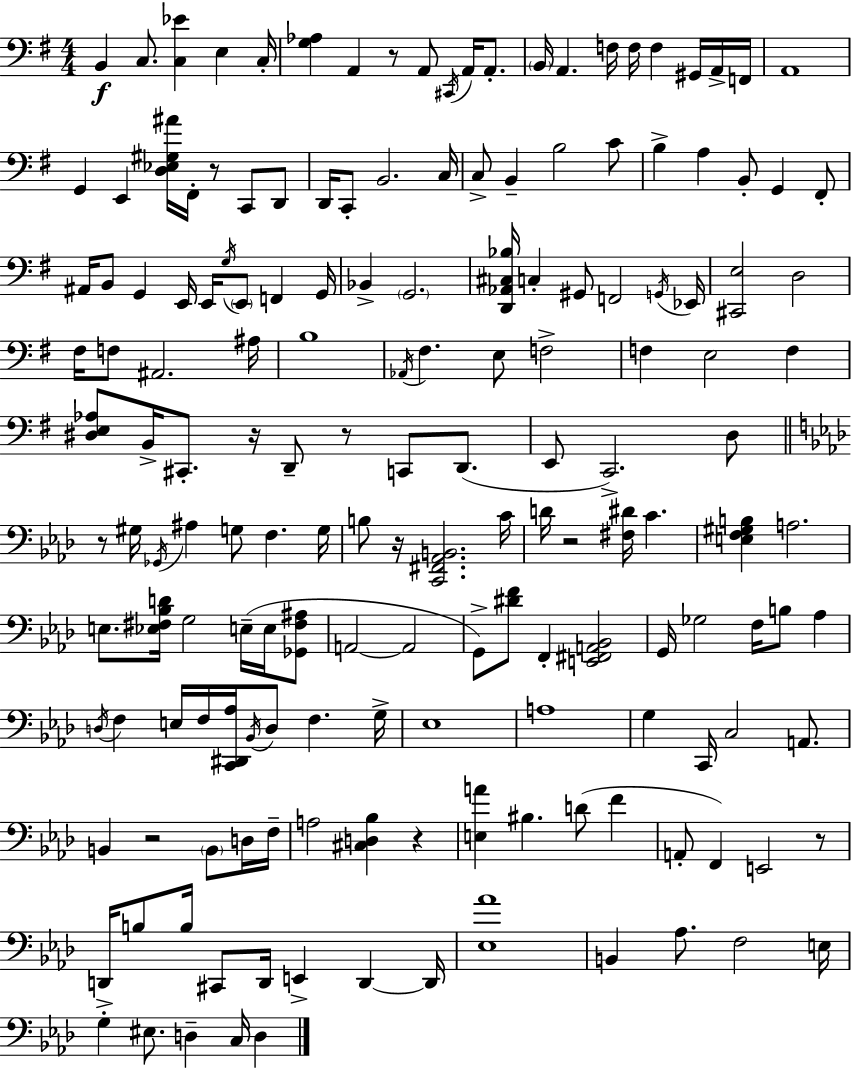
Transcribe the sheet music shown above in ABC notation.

X:1
T:
M:4/4
L:1/8
K:G clef=bass
!f!B,,2 C,3/2 [C,_E]2 =E,2 .C,/2 | [G,_A,]2 =A,,2 z =A,, {/^C,,/2} =A,,/2 .=A,,3/2 | B,,/2 A,,3 =F,/2 =F,/2 =F,2 ^G,,/2 !accent!A,,/2 =F,,/2 | A,,8 |
G,,2 E,,2 [D,_E,^G,^A]/2 .F,,/2 z C,, D,, | D,,/2 .C,, B,,6 C,/2 | !accent!C, !tenuto!B,,2 B,4 C | !accent!B,2 A,2 .B,, G,,2 .F,, |
^A,,/2 B,, G,,2 E,,/2 E,,/2 {/G,/2} E,, =F,,2 G,,/2 | !accent!_B,,2 G,,6 | [D,,_A,,^C,_B,]/2 .=C,2 ^G,, =F,,4 {/=G,,/2} _E,,/2 | [^C,,E,]4 D,4 |
F,/2 =F, ^A,,6 ^A,/2 | B,8 | {/_A,,/2} F,3 E, !accent!=F,4 | =F,2 E,4 =F,2 |
[^D,E,_A,] !accent!B,,/2 .^C,,3/2 z/2 !tenuto!=D,, z =C,, (=D,,3/2 | E,, !accent!C,,6) D, ||
K:Ab clef=bass
z ^G,/2 {/_G,,/2} ^A,2 =G, F,3 =G,/2 | =B, z/2 [C,,^F,,A,,=B,,]6 C/2 | =D/2 z4 [^F,^D]/2 C3 | [=E,F,^G,=B,]2 =A,6 |
=E,3/2 [_E,^F,B,=D]/2 G,4 (!tenuto!=E,/2 =E,/2 [_G,,^F,^A,] | =A,,4- =A,,4 | !accent!G,,) [^DF] .F,,2 [=E,,^F,,=A,,B,,]4 | G,,/2 _G,4 F,/2 =B, A,2 |
{/=D,/2} F,2 =E,/2 F,/2 [C,,^D,,A,]/2 {/B,,/2} =D, F,3 !accent!G,/2 | E,8 | =A,8 | G,2 C,,/2 C,4 =A,,3/2 |
=B,,2 z4 =B,, =D,/2 !tenuto!F,/2 | =A,4 [^C,=D,B,]2 z2 | [=E,=A]2 ^B,3 (=D F2 | .=A,, F,,2) =E,,4 z |
!accent!=D,,/2 =B, =B,/2 ^C,, =D,,/2 !accent!=E,,2 =D,,2- =D,,/2 | [E,A]8 | =B,,2 A,3/2 F,4 =E,/2 | .G,2 ^E,3/2 !tenuto!=D,2 C,/2 =D,2 |]